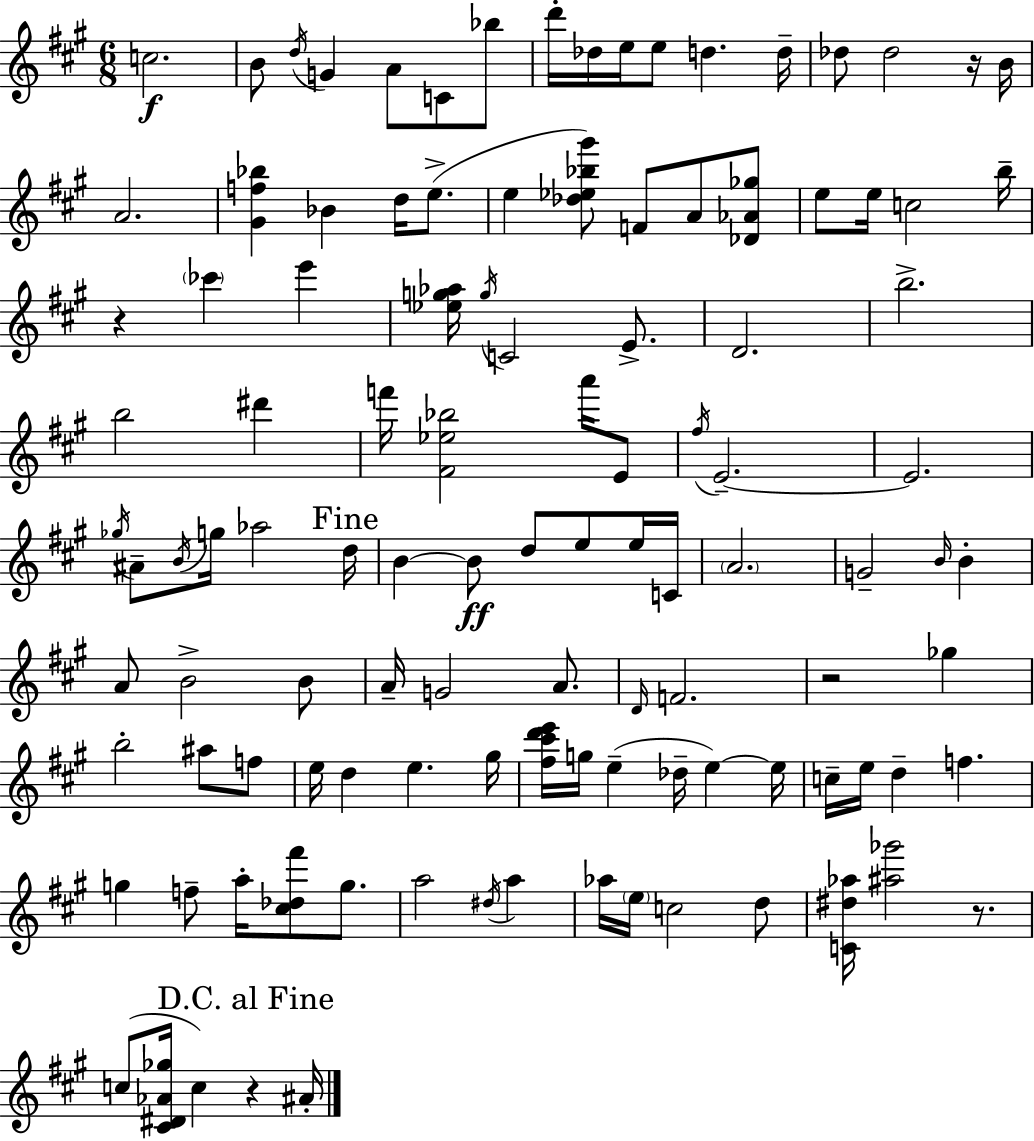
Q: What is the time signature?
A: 6/8